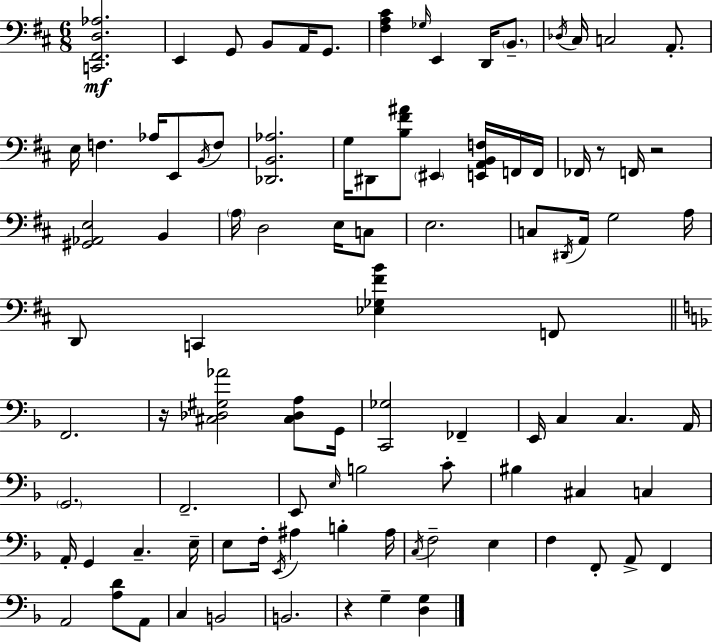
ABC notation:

X:1
T:
M:6/8
L:1/8
K:D clef=bass
!mf![=C,,F,,D,_A,]6 | E,,2 G,, B,, A,,/2 G,,3/2 | [F,A,C]2 {_G,/2} E,,2 D,,/2 !tenuto!B,,3/2 | {/_D,/2} C,/2 =C,4 .A,,3/2 |
E,/2 =F,3 _A,/2 E,, {/B,,/2} =F, | [_D,,B,,_A,]6 | G,/2 ^D,, [B,F^A] ^E,,2 [=E,,=A,,B,,=F,]/2 =F,,/2 =F,,/2 | _F,,/2 z =F,,/2 z4 |
[^G,,_A,,E,]4 B,,2 | A,/2 D,4 E,/2 =C, | E,6 | =C, {/^D,,/2} A,,/2 G,4 A,/2 |
D,, =C,,2 [_E,_G,FB]2 =F,, ||
K:F clef=bass
F,,6 | z/2 [^C,_D,^G,_A]4 [^C,_D,=A,] =G,,/2 | [C,,_G,]4 !tenuto!_F,,2 | E,,/2 C,2 C,3 A,,/2 |
G,,6 | !tenuto!F,,6 | E,, {E,/2} =B,4 .C | ^B,2 ^C,2 =C,2 |
.A,,/2 G,,2 !tenuto!C,3 !tenuto!E,/2 | E, .F,/2 {/E,,/2} ^A,2 .=B,2 ^A,/2 | {/C,/2} !tenuto!F,4 E,2 | F,2 .F,, !accent!A,, F,,2 |
A,,4 [A,D] A,, | C,2 =B,,4 | =B,,6 | z2 !tenuto!G,2 [D,G,]2 |]